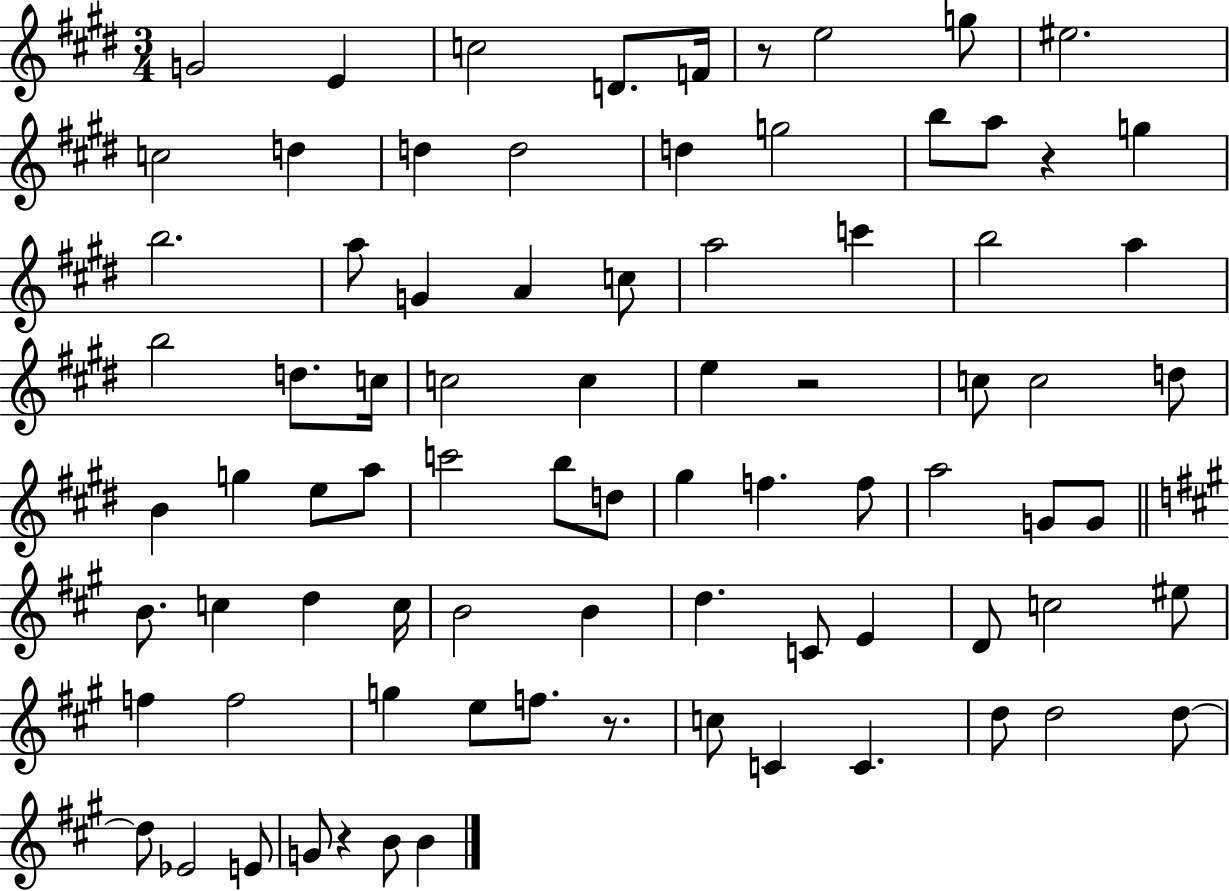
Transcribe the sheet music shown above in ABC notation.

X:1
T:
M:3/4
L:1/8
K:E
=G4 E2 | =c4 =D3/2 =F/2 | z e4 =g | ^e6 |
=c4 =d2 | =d2 =d4 | =d2 =g4 | b a z2 =g2 |
b6 | a =G2 A2 =c | a4 =c'2 | b4 a2 |
b4 =d3/2 =c/2 | =c4 =c2 | e2 z4 | =c =c4 =d |
B2 =g2 e a | =c'4 b =d | g2 =f3 =f | a4 =G =G ||
K:A
B3/2 =c2 d2 =c/2 | B4 B2 | d3 =C E2 | D =c4 ^e |
=f2 =f4 | =g2 e =f3/2 z3/2 | =c =C2 =C3 | d d4 d- |
d _E4 =E | =G z2 B B2 |]